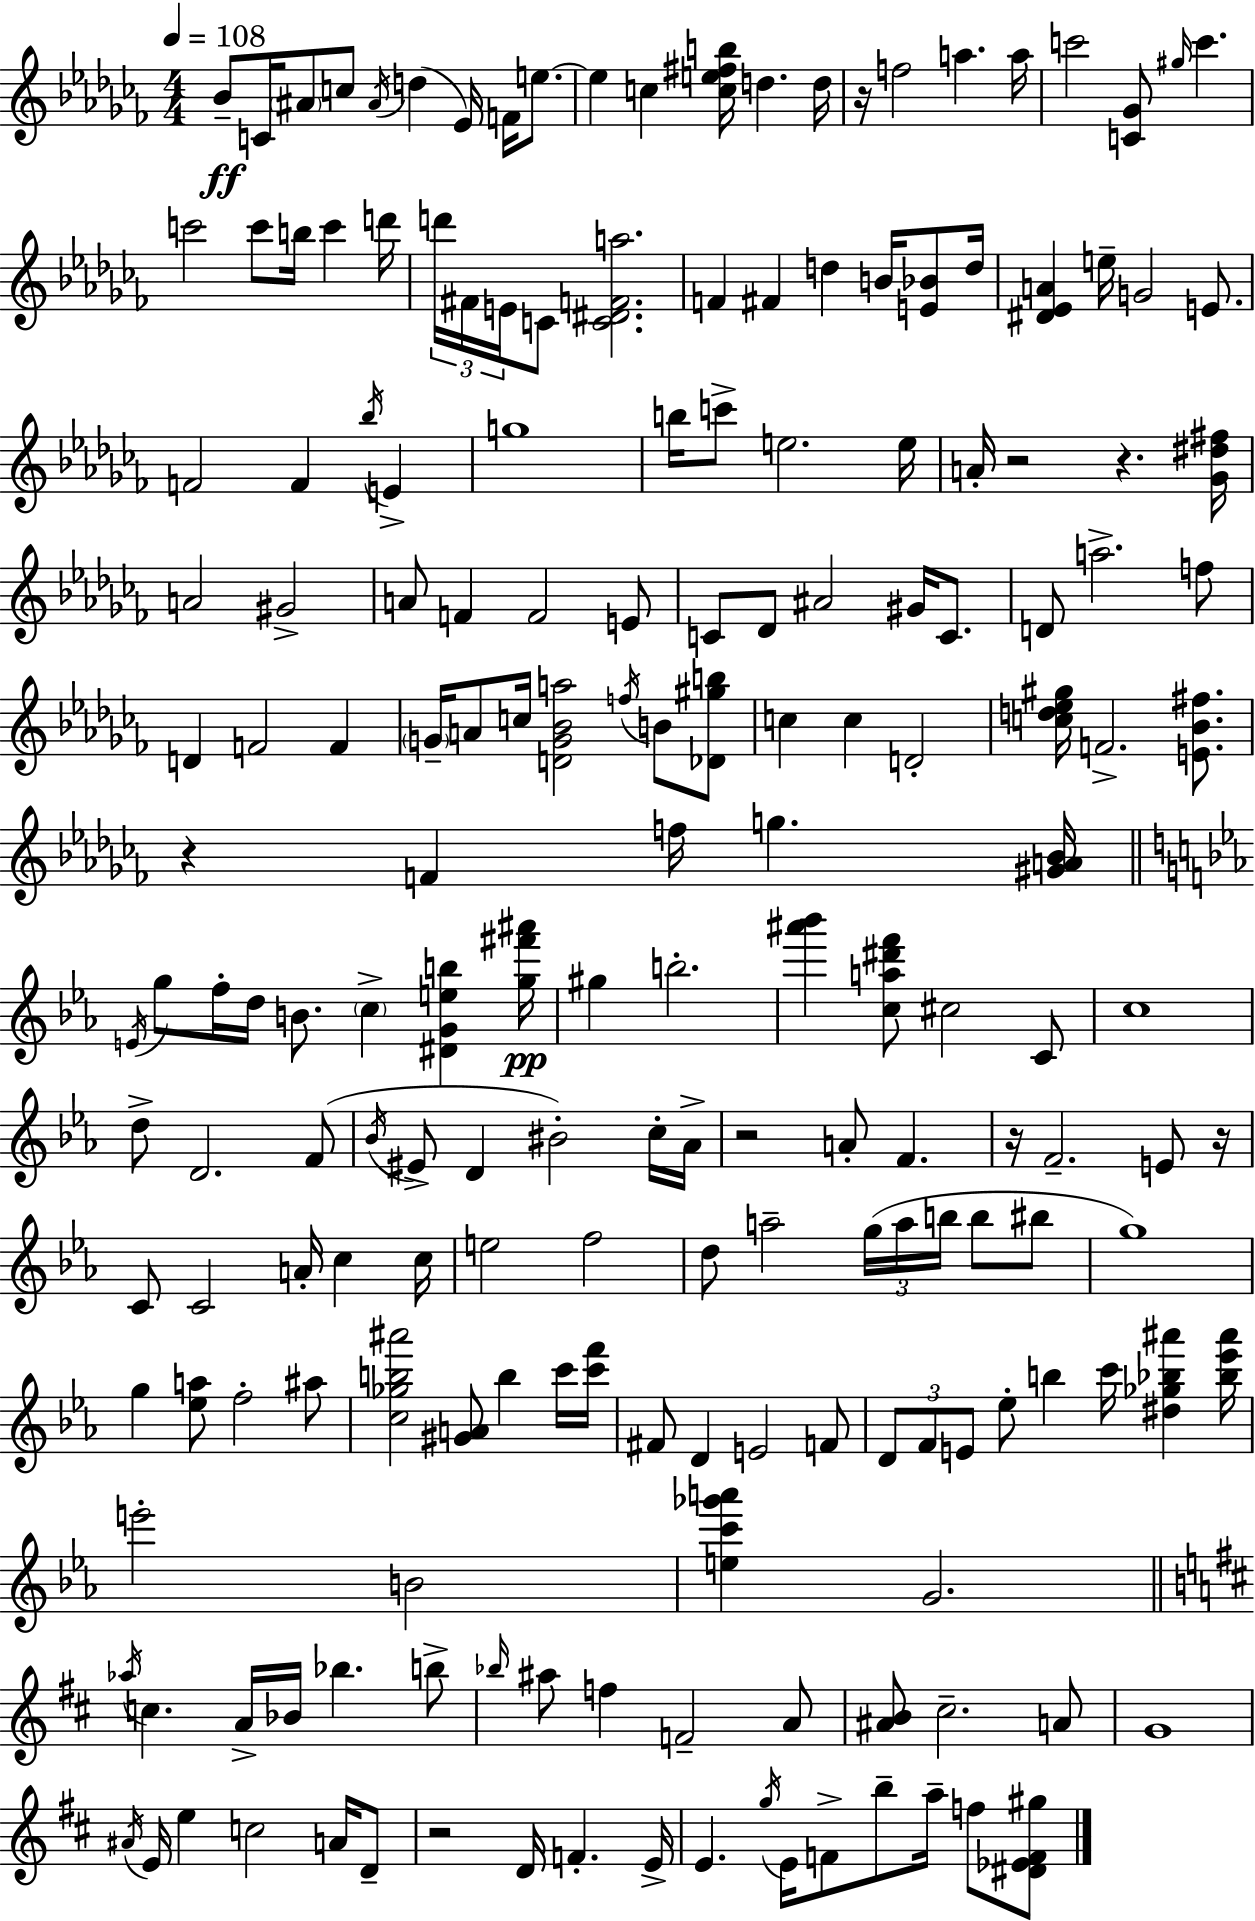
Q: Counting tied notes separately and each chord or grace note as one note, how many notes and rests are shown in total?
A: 194